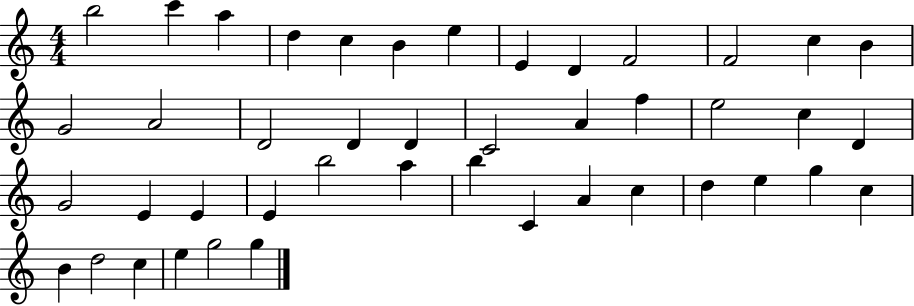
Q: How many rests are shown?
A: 0